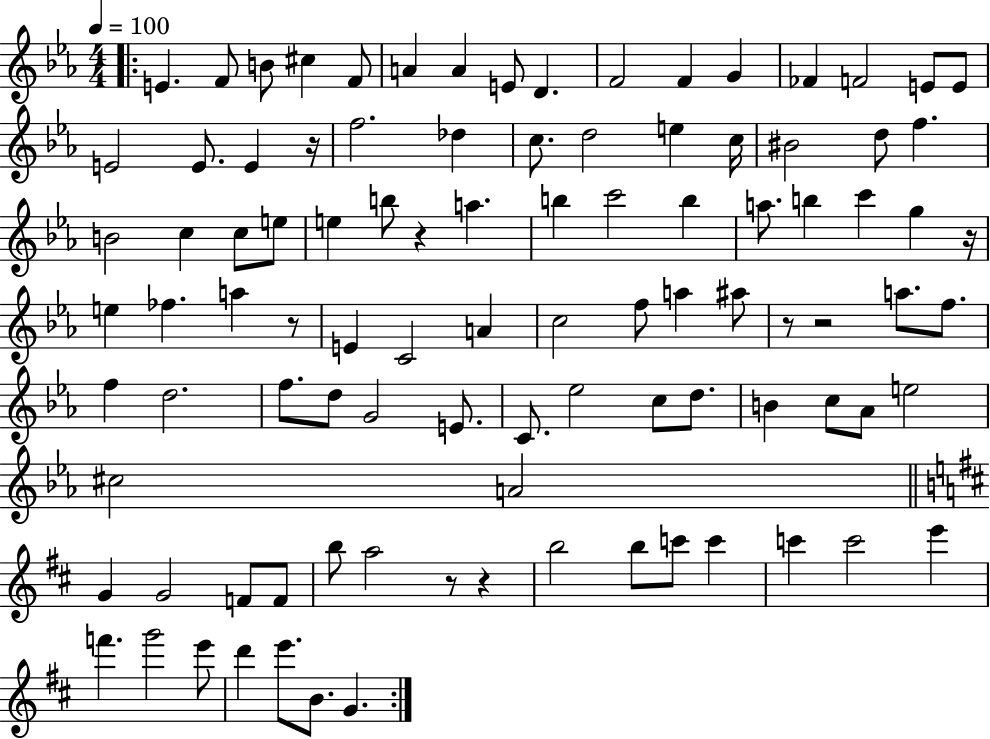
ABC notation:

X:1
T:
M:4/4
L:1/8
Q:1/4=100
K:Eb
|: =E3 F =B ^c2 F | =A2 =A2 =E D3 | F4 F2 G2 | _F2 =F4 =E =E |
=E4 =E3/2 =E2 z/2 | f6 _d2 | c3/2 d4 =e2 c/2 | ^B4 d f3 |
=B4 c2 c =e | =e2 =b z2 =a3 | =b2 c'4 =b2 | =a3/2 =b2 c'2 g2 z/2 |
=e2 _f3 =a2 z | =E2 C4 =A2 | c4 f =a2 ^a | z z4 =a3/2 f3/2 |
f2 d6 | f3/2 d G4 =E3/2 | C3/2 e4 c d3/2 | =B2 c A =e4 |
^c4 =A4 ||
K:D
G2 G4 =F =F | b a4 z z2 | b4 b =c' =c'2 | =c'2 =c'4 e'2 |
=f'3 g'4 e' | d'2 e'3/2 B3/2 G3 :|